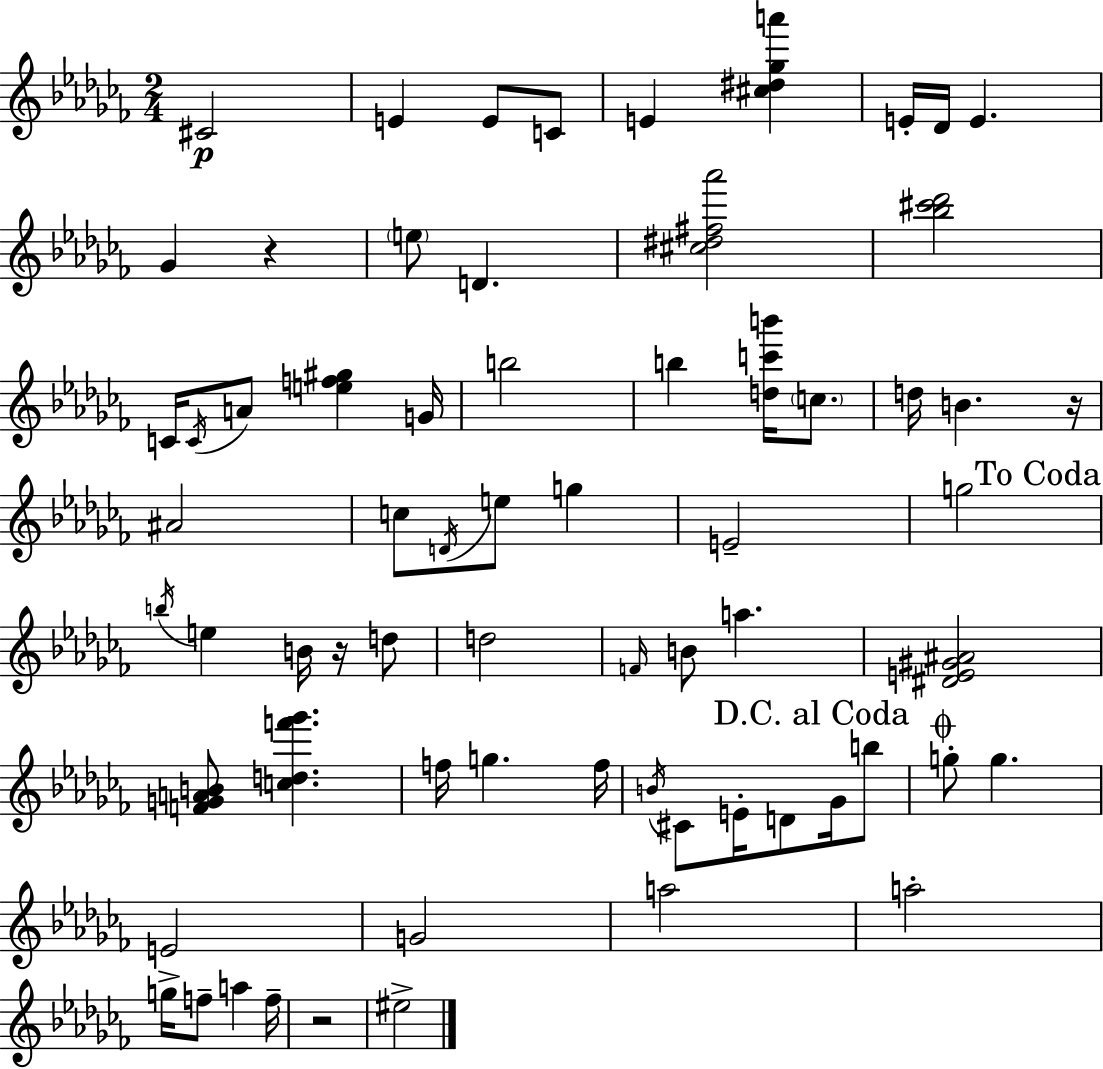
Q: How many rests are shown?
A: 4